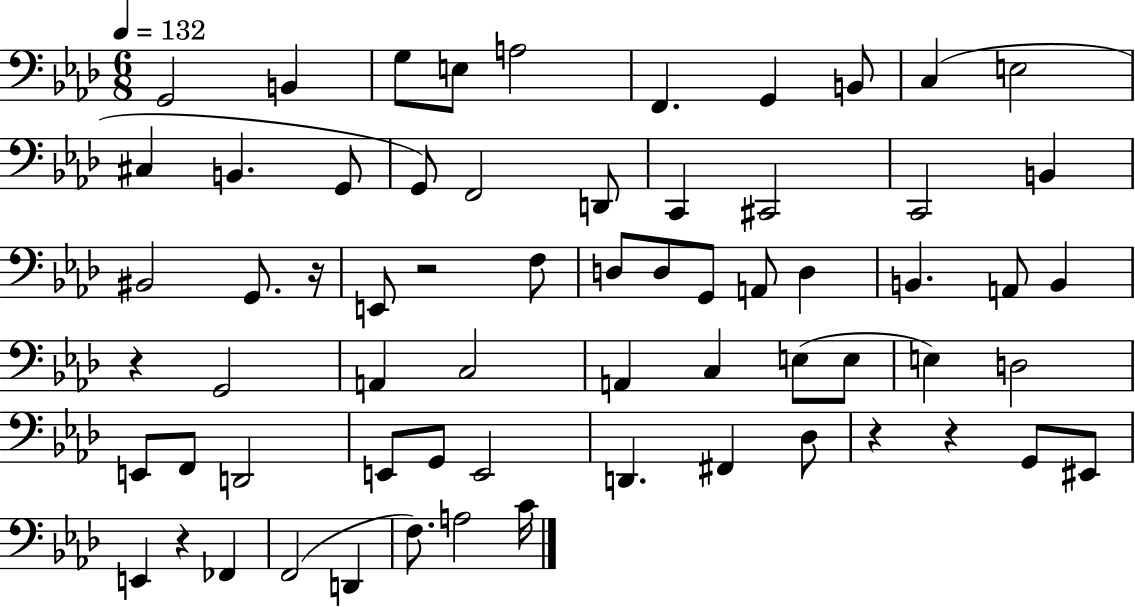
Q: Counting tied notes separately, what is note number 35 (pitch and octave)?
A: C3